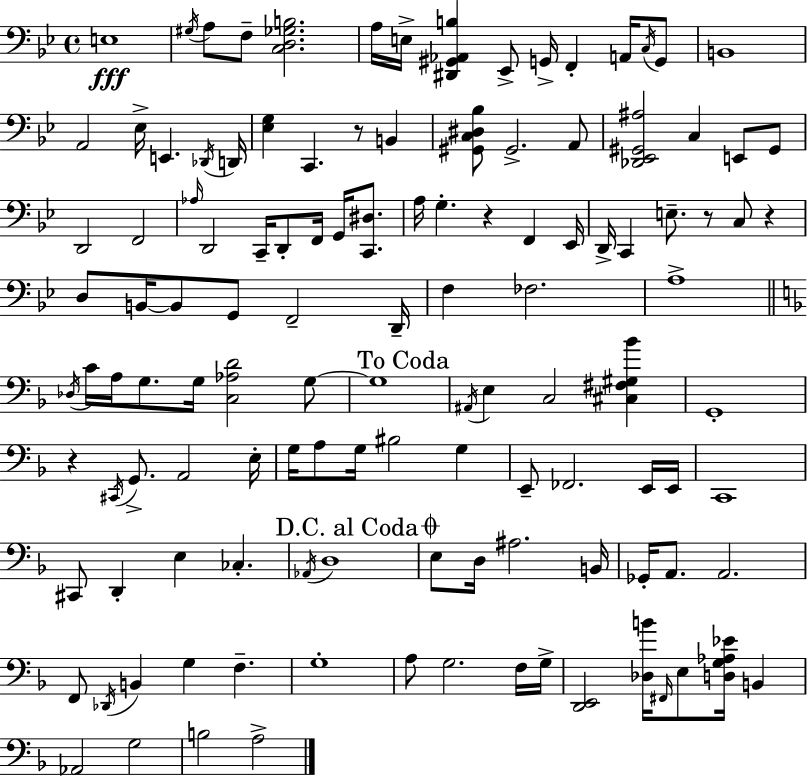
{
  \clef bass
  \time 4/4
  \defaultTimeSignature
  \key g \minor
  e1\fff | \acciaccatura { gis16 } a8 f8-- <c d ges b>2. | a16 e16-> <dis, gis, aes, b>4 ees,8-> g,16-> f,4-. a,16 \acciaccatura { c16 } g,8 | b,1 | \break a,2 ees16-> e,4. \acciaccatura { des,16 } d,16 | <ees g>4 c,4. r8 b,4 | <gis, c dis bes>8 gis,2.-> a,8 | <des, ees, gis, ais>2 c4 e,8 gis,8 | \break d,2 f,2 | \grace { aes16 } d,2 c,16-- d,8-. f,16 g,16 <c, dis>8. | a16 g4.-. r4 f,4 ees,16 | d,16-> c,4 e8.-- r8 c8 r4 | \break d8 b,16~ b,8 g,8 f,2-- d,16-- | f4 fes2. | a1-> | \bar "||" \break \key d \minor \acciaccatura { des16 } c'16 a16 g8. g16 <c aes d'>2 g8~ | g1 | \once \override Score.RehearsalMark.break-visibility = #begin-of-line-invisible \once \override Score.RehearsalMark.self-alignment-X = #RIGHT \mark "To Coda" \acciaccatura { ais,16 } e4 c2 <cis fis gis bes'>4 | g,1-. | \break r4 \acciaccatura { cis,16 } g,8.-> a,2 e16-. | g16 a8 g16 bis2 g4 | e,8-- fes,2. e,16 e,16 | c,1 | \break cis,8 d,4-. e4 ces4.-. | \acciaccatura { aes,16 } d1 | \once \override Score.RehearsalMark.break-visibility = #begin-of-line-invisible \once \override Score.RehearsalMark.self-alignment-X = #RIGHT \mark "D.C. al Coda" <>^\markup { \musicglyph "scripts.coda" } e8 d16 ais2. b,16 | ges,16-. a,8. a,2. | \break f,8 \acciaccatura { des,16 } b,4 g4 f4.-- | g1-. | a8 g2. f16 g16-> | <d, e,>2 <des b'>16 \grace { fis,16 } e8 <d g aes ees'>16 b,4 | \break aes,2 g2 | b2 a2-> | \bar "|."
}